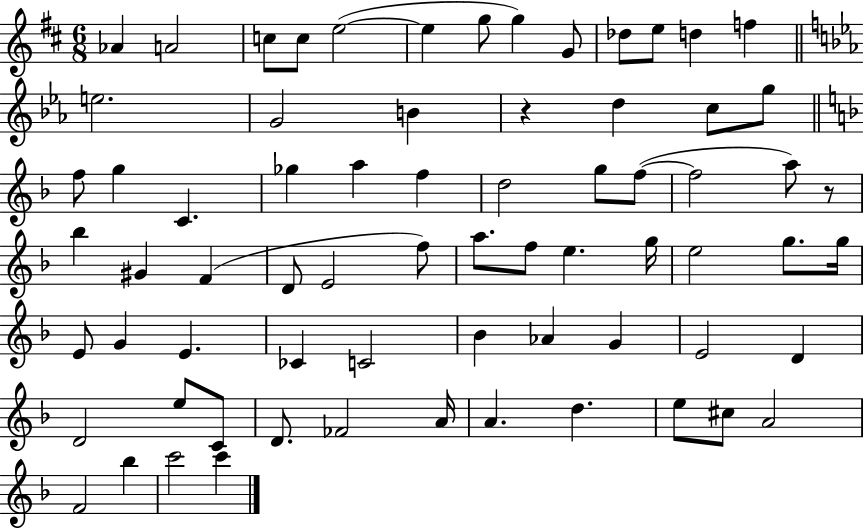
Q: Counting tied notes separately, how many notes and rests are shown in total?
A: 70